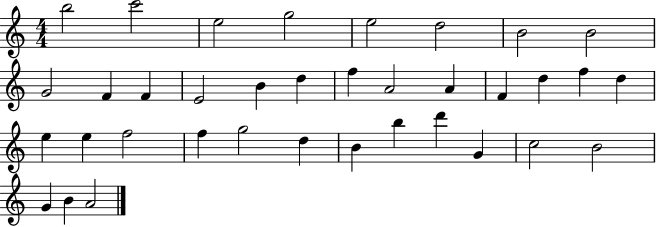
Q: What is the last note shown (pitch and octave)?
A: A4